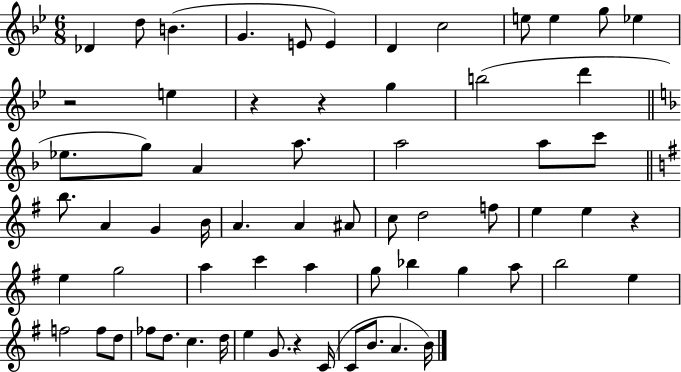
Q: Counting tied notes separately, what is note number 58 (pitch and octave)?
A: B4